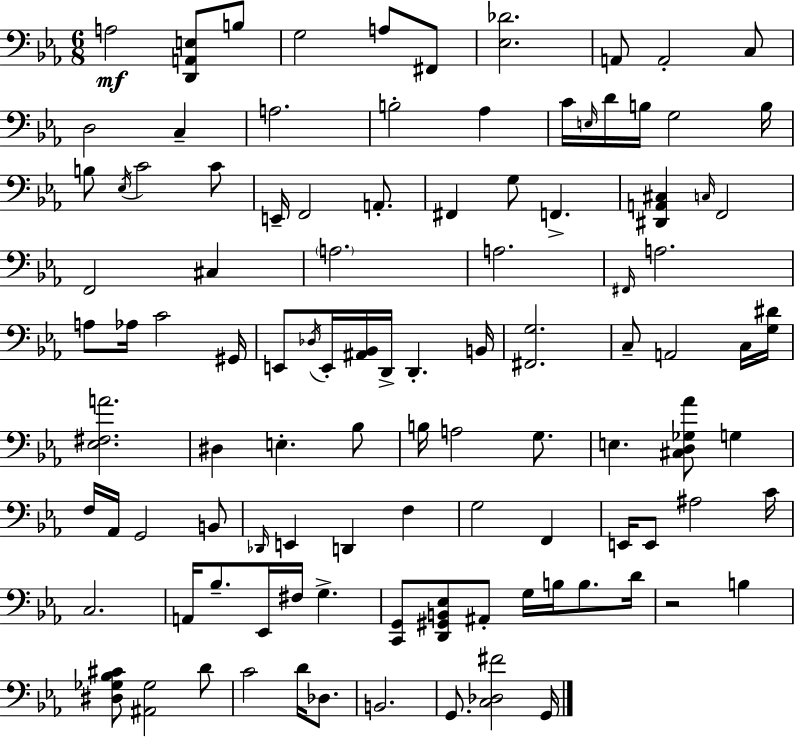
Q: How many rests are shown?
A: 1